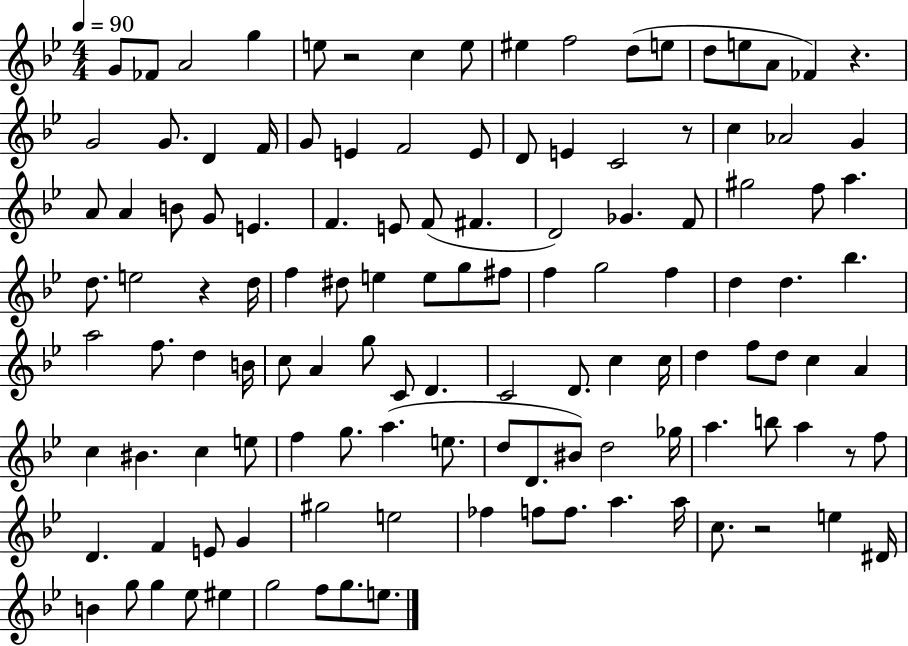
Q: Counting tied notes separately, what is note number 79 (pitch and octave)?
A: B#4